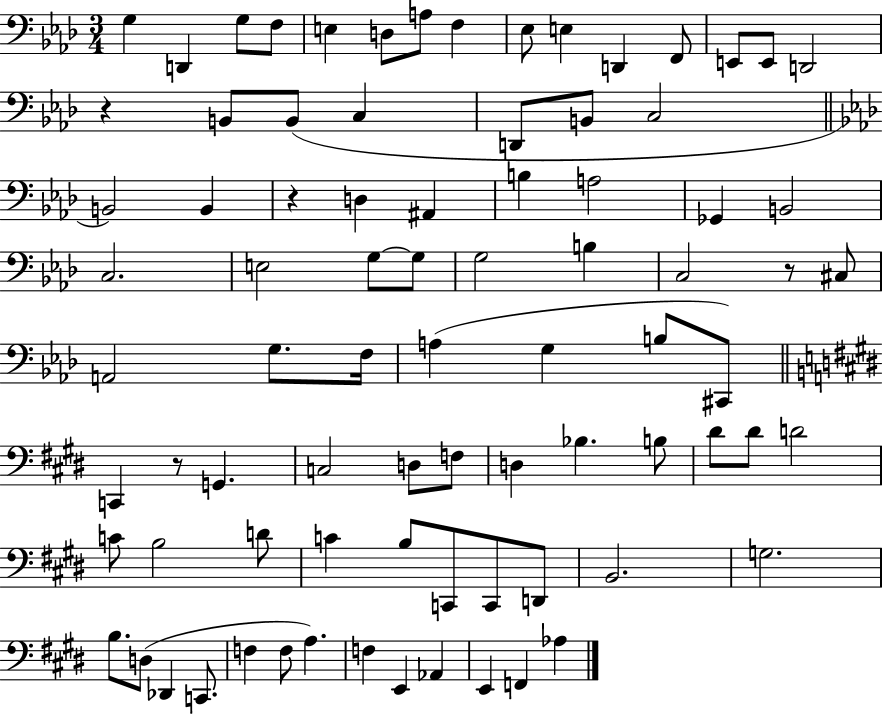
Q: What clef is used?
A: bass